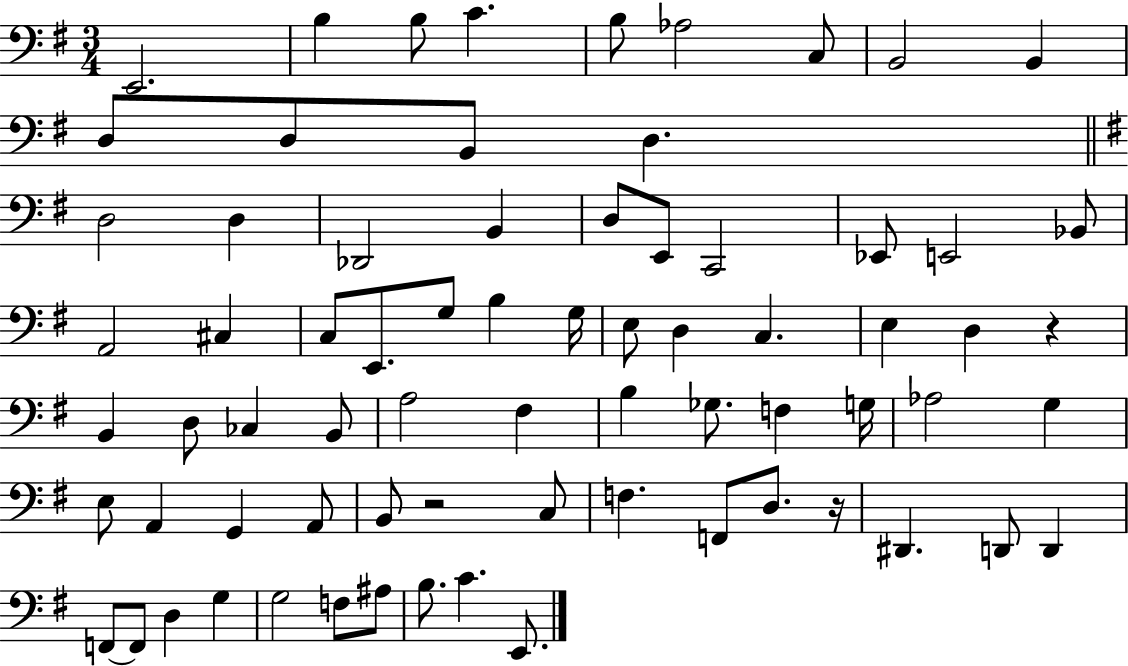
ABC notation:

X:1
T:
M:3/4
L:1/8
K:G clef=bass
E,,6 | B,2 B, C3 | B, _A,4 C, | B,,4 B,,2 |
D, D, B,, D,3 ||
K:G clef=bass
D,4 D,2 | _D,,4 B,,2 | D, E,, C,,4 | _E,, =E,,4 _B,, |
A,,4 ^C,2 | C, E,,3/2 G, B,2 G,/2 | E, D,2 C,3 | E,2 D,2 z2 |
B,,2 D, _C,2 B,, | A,4 F,2 | B,2 _G,3/2 =F,2 =G,/2 | _A,4 G,2 |
E, A,,2 G,,2 A,, | B,, z4 C, | =F,3 =F,, D,3/2 z/2 | ^D,,3 =D,, =D,,2 |
=F,,- =F,, D,2 G,2 | G,4 =F, ^A, | B,3/2 C3 E,,3/2 |]